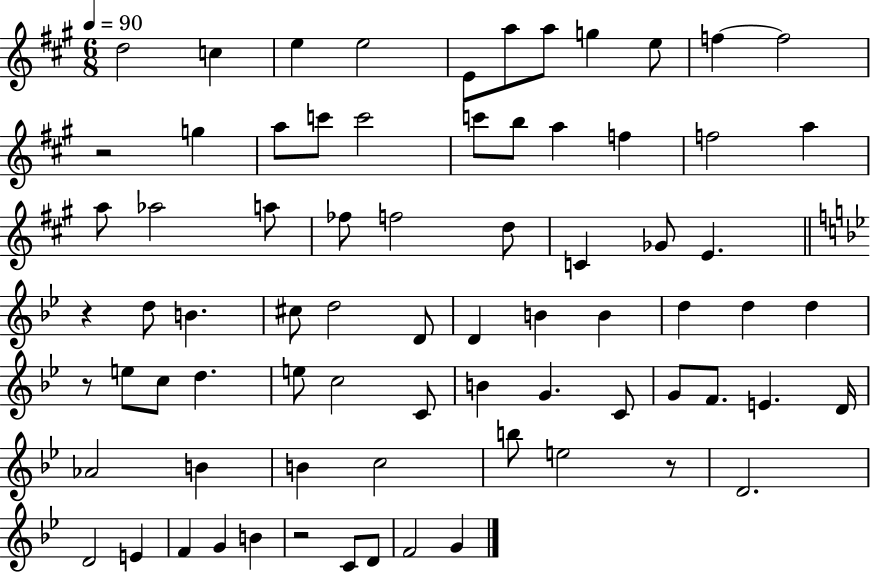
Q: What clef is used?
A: treble